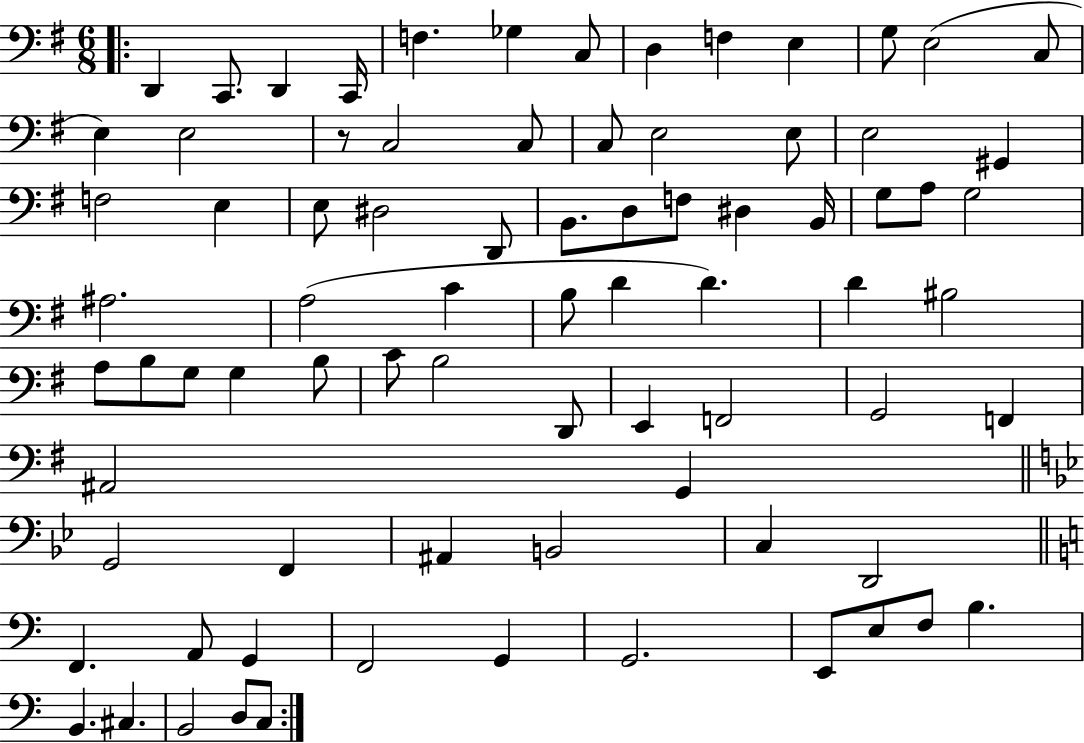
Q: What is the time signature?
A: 6/8